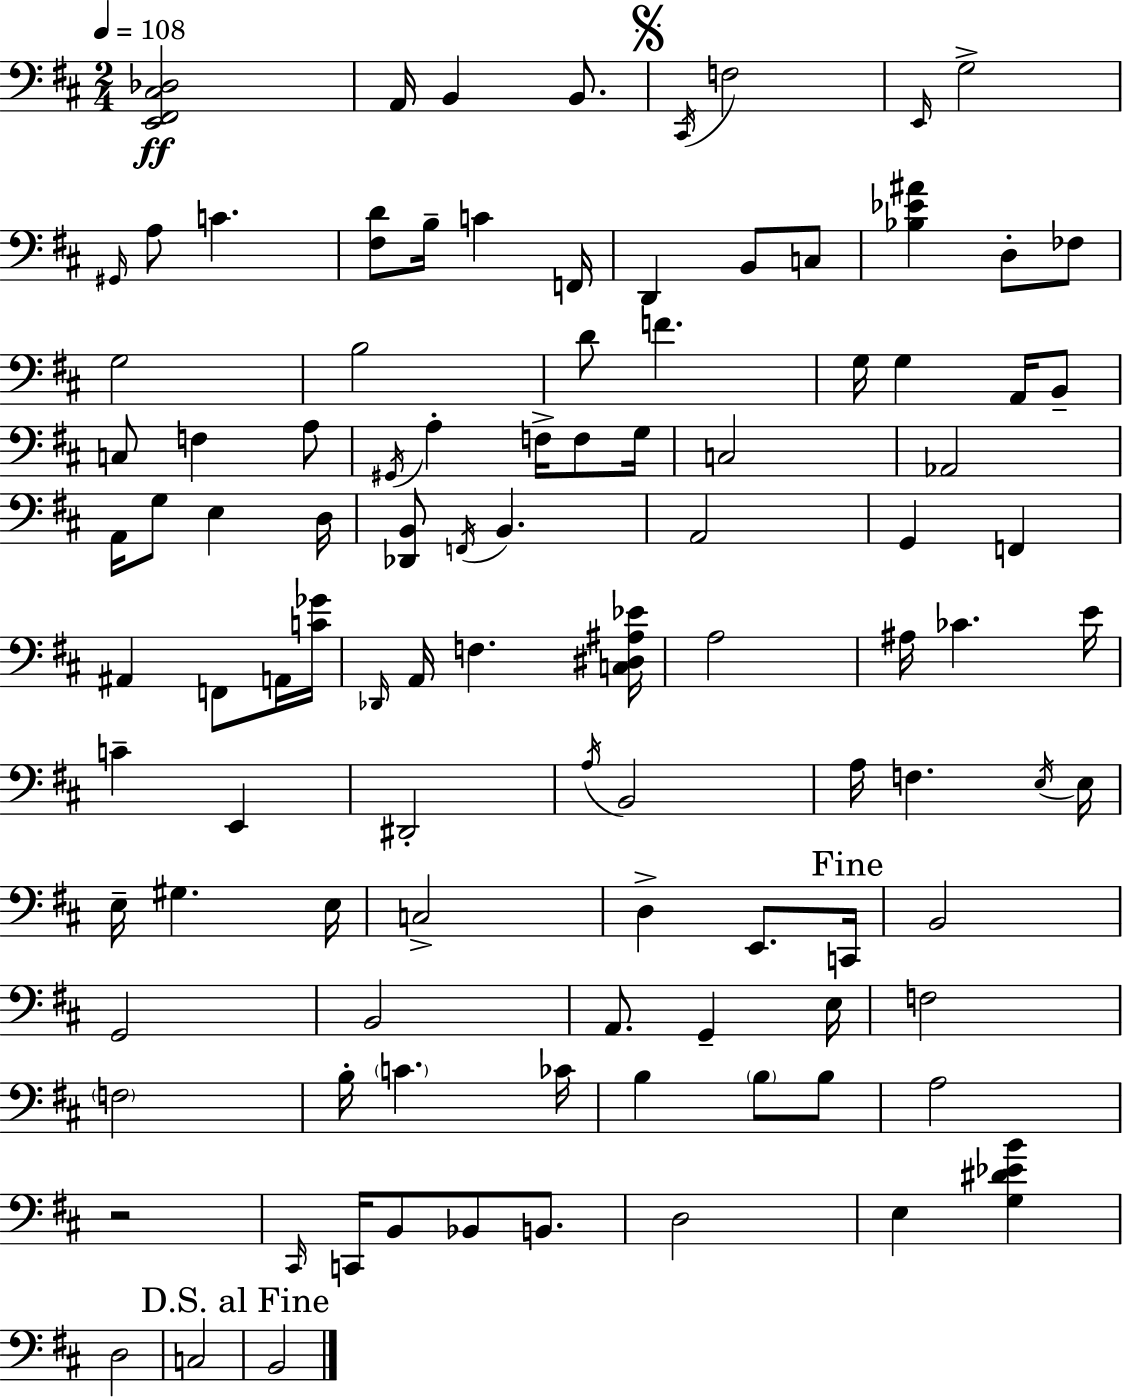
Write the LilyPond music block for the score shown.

{
  \clef bass
  \numericTimeSignature
  \time 2/4
  \key d \major
  \tempo 4 = 108
  <e, fis, cis des>2\ff | a,16 b,4 b,8. | \mark \markup { \musicglyph "scripts.segno" } \acciaccatura { cis,16 } f2 | \grace { e,16 } g2-> | \break \grace { gis,16 } a8 c'4. | <fis d'>8 b16-- c'4 f,16 | d,4 b,8 c8 | <bes ees' ais'>4 d8-. fes8 | \break g2 | b2 | d'8 f'4. | g16 g4 a,16 b,8-- | \break c8 f4 a8 | \acciaccatura { gis,16 } a4-. f16-> f8 g16 | c2 | aes,2 | \break a,16 g8 e4 d16 | <des, b,>8 \acciaccatura { f,16 } b,4. | a,2 | g,4 f,4 | \break ais,4 f,8 a,16 <c' ges'>16 | \grace { des,16 } a,16 f4. <c dis ais ees'>16 | a2 | ais16 ces'4. e'16 | \break c'4-- e,4 | dis,2-. | \acciaccatura { a16 } b,2 | a16 f4. \acciaccatura { e16 } e16 | \break e16-- gis4. e16 | c2-> | d4-> e,8. c,16 | \once \override Score.RehearsalMark.break-visibility = #begin-of-line-invisible \once \override Score.RehearsalMark.self-alignment-X = #RIGHT \mark "Fine" b,2 | \break g,2 | b,2 | a,8. g,4-- e16 | f2 | \break \parenthesize f2 | b16-. \parenthesize c'4. ces'16 | b4 \parenthesize b8 b8 | a2 | \break r2 | \grace { cis,16 } c,16 b,8 bes,8 b,8. | d2 | e4 <g dis' ees' b'>4 | \break d2 | c2 | b,2 | \once \override Score.RehearsalMark.break-visibility = #begin-of-line-invisible \once \override Score.RehearsalMark.self-alignment-X = #RIGHT \mark "D.S. al Fine" \bar "|."
}